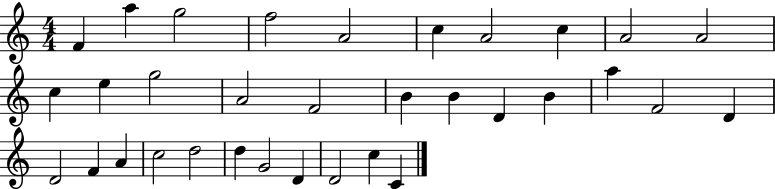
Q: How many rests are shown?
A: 0